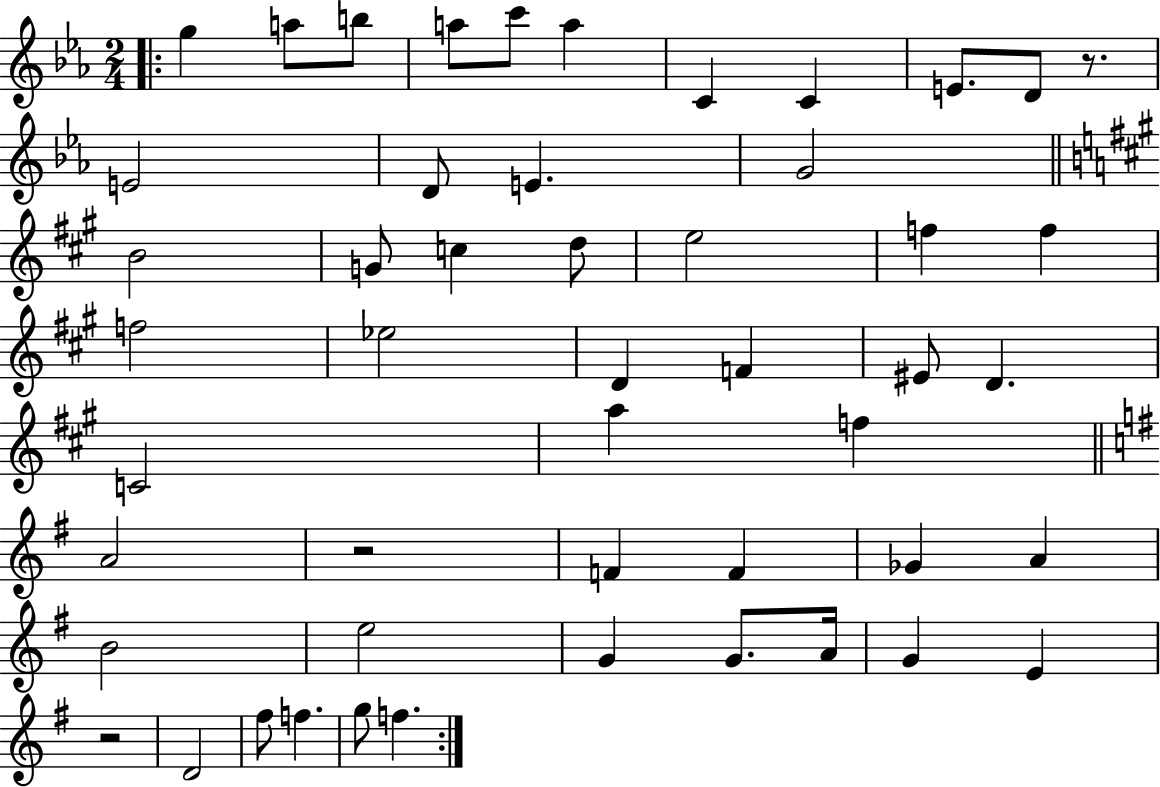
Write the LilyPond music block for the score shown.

{
  \clef treble
  \numericTimeSignature
  \time 2/4
  \key ees \major
  \repeat volta 2 { \bar ".|:" g''4 a''8 b''8 | a''8 c'''8 a''4 | c'4 c'4 | e'8. d'8 r8. | \break e'2 | d'8 e'4. | g'2 | \bar "||" \break \key a \major b'2 | g'8 c''4 d''8 | e''2 | f''4 f''4 | \break f''2 | ees''2 | d'4 f'4 | eis'8 d'4. | \break c'2 | a''4 f''4 | \bar "||" \break \key g \major a'2 | r2 | f'4 f'4 | ges'4 a'4 | \break b'2 | e''2 | g'4 g'8. a'16 | g'4 e'4 | \break r2 | d'2 | fis''8 f''4. | g''8 f''4. | \break }
}